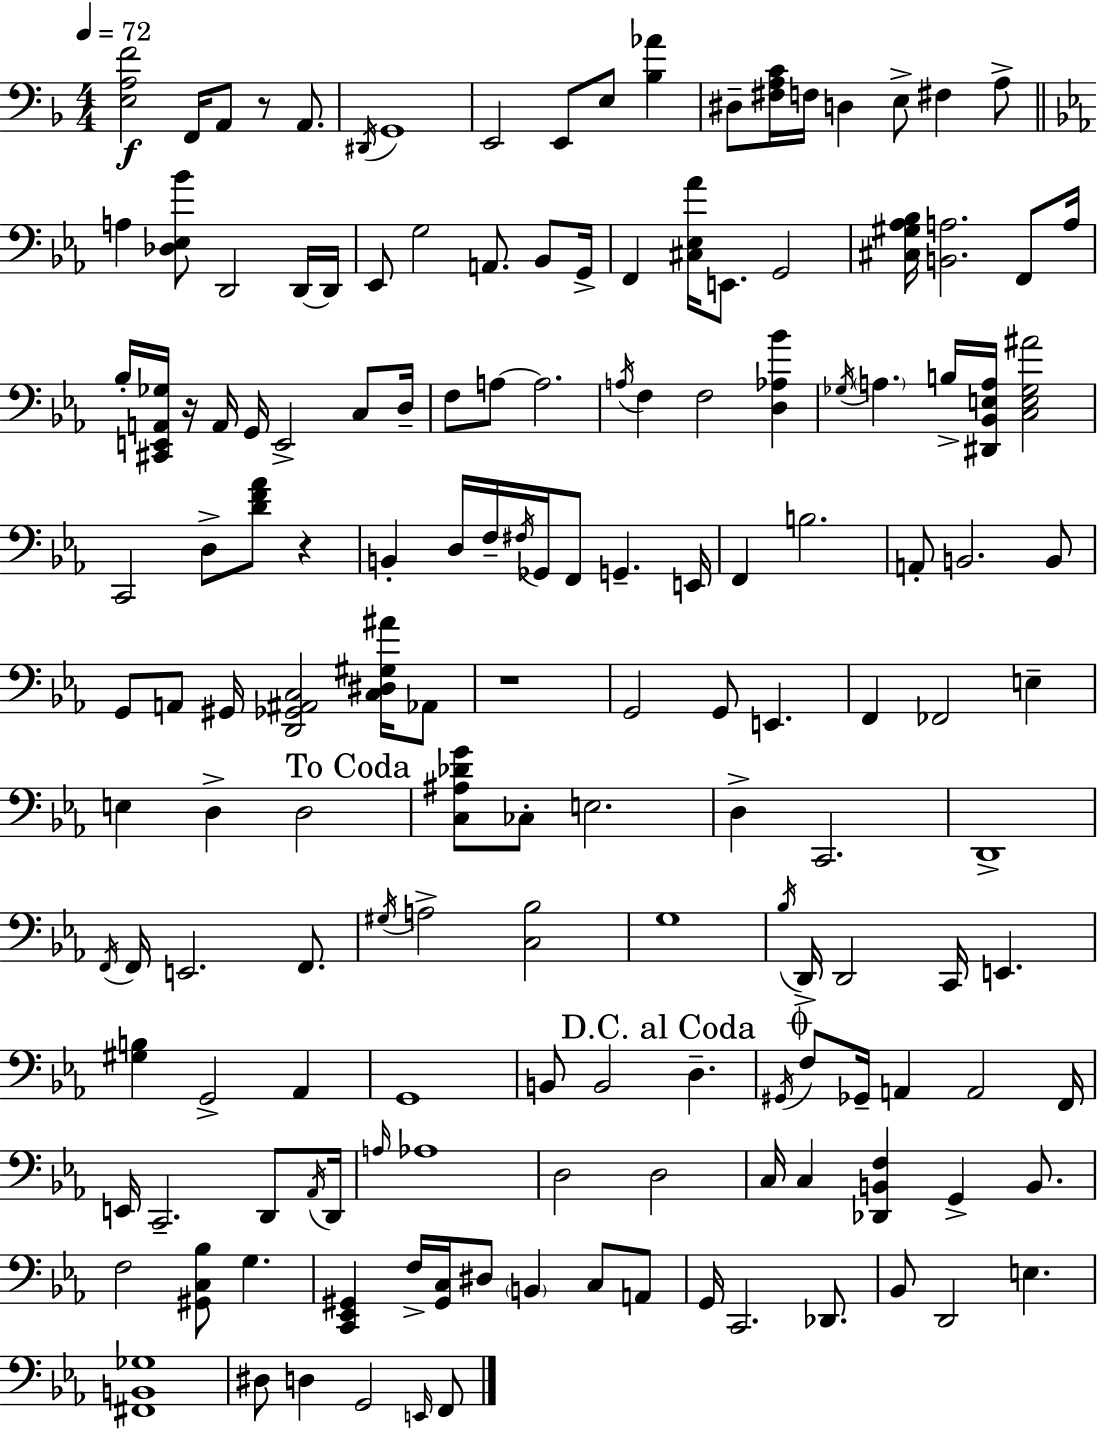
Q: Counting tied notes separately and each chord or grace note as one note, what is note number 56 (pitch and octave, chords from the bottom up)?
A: D3